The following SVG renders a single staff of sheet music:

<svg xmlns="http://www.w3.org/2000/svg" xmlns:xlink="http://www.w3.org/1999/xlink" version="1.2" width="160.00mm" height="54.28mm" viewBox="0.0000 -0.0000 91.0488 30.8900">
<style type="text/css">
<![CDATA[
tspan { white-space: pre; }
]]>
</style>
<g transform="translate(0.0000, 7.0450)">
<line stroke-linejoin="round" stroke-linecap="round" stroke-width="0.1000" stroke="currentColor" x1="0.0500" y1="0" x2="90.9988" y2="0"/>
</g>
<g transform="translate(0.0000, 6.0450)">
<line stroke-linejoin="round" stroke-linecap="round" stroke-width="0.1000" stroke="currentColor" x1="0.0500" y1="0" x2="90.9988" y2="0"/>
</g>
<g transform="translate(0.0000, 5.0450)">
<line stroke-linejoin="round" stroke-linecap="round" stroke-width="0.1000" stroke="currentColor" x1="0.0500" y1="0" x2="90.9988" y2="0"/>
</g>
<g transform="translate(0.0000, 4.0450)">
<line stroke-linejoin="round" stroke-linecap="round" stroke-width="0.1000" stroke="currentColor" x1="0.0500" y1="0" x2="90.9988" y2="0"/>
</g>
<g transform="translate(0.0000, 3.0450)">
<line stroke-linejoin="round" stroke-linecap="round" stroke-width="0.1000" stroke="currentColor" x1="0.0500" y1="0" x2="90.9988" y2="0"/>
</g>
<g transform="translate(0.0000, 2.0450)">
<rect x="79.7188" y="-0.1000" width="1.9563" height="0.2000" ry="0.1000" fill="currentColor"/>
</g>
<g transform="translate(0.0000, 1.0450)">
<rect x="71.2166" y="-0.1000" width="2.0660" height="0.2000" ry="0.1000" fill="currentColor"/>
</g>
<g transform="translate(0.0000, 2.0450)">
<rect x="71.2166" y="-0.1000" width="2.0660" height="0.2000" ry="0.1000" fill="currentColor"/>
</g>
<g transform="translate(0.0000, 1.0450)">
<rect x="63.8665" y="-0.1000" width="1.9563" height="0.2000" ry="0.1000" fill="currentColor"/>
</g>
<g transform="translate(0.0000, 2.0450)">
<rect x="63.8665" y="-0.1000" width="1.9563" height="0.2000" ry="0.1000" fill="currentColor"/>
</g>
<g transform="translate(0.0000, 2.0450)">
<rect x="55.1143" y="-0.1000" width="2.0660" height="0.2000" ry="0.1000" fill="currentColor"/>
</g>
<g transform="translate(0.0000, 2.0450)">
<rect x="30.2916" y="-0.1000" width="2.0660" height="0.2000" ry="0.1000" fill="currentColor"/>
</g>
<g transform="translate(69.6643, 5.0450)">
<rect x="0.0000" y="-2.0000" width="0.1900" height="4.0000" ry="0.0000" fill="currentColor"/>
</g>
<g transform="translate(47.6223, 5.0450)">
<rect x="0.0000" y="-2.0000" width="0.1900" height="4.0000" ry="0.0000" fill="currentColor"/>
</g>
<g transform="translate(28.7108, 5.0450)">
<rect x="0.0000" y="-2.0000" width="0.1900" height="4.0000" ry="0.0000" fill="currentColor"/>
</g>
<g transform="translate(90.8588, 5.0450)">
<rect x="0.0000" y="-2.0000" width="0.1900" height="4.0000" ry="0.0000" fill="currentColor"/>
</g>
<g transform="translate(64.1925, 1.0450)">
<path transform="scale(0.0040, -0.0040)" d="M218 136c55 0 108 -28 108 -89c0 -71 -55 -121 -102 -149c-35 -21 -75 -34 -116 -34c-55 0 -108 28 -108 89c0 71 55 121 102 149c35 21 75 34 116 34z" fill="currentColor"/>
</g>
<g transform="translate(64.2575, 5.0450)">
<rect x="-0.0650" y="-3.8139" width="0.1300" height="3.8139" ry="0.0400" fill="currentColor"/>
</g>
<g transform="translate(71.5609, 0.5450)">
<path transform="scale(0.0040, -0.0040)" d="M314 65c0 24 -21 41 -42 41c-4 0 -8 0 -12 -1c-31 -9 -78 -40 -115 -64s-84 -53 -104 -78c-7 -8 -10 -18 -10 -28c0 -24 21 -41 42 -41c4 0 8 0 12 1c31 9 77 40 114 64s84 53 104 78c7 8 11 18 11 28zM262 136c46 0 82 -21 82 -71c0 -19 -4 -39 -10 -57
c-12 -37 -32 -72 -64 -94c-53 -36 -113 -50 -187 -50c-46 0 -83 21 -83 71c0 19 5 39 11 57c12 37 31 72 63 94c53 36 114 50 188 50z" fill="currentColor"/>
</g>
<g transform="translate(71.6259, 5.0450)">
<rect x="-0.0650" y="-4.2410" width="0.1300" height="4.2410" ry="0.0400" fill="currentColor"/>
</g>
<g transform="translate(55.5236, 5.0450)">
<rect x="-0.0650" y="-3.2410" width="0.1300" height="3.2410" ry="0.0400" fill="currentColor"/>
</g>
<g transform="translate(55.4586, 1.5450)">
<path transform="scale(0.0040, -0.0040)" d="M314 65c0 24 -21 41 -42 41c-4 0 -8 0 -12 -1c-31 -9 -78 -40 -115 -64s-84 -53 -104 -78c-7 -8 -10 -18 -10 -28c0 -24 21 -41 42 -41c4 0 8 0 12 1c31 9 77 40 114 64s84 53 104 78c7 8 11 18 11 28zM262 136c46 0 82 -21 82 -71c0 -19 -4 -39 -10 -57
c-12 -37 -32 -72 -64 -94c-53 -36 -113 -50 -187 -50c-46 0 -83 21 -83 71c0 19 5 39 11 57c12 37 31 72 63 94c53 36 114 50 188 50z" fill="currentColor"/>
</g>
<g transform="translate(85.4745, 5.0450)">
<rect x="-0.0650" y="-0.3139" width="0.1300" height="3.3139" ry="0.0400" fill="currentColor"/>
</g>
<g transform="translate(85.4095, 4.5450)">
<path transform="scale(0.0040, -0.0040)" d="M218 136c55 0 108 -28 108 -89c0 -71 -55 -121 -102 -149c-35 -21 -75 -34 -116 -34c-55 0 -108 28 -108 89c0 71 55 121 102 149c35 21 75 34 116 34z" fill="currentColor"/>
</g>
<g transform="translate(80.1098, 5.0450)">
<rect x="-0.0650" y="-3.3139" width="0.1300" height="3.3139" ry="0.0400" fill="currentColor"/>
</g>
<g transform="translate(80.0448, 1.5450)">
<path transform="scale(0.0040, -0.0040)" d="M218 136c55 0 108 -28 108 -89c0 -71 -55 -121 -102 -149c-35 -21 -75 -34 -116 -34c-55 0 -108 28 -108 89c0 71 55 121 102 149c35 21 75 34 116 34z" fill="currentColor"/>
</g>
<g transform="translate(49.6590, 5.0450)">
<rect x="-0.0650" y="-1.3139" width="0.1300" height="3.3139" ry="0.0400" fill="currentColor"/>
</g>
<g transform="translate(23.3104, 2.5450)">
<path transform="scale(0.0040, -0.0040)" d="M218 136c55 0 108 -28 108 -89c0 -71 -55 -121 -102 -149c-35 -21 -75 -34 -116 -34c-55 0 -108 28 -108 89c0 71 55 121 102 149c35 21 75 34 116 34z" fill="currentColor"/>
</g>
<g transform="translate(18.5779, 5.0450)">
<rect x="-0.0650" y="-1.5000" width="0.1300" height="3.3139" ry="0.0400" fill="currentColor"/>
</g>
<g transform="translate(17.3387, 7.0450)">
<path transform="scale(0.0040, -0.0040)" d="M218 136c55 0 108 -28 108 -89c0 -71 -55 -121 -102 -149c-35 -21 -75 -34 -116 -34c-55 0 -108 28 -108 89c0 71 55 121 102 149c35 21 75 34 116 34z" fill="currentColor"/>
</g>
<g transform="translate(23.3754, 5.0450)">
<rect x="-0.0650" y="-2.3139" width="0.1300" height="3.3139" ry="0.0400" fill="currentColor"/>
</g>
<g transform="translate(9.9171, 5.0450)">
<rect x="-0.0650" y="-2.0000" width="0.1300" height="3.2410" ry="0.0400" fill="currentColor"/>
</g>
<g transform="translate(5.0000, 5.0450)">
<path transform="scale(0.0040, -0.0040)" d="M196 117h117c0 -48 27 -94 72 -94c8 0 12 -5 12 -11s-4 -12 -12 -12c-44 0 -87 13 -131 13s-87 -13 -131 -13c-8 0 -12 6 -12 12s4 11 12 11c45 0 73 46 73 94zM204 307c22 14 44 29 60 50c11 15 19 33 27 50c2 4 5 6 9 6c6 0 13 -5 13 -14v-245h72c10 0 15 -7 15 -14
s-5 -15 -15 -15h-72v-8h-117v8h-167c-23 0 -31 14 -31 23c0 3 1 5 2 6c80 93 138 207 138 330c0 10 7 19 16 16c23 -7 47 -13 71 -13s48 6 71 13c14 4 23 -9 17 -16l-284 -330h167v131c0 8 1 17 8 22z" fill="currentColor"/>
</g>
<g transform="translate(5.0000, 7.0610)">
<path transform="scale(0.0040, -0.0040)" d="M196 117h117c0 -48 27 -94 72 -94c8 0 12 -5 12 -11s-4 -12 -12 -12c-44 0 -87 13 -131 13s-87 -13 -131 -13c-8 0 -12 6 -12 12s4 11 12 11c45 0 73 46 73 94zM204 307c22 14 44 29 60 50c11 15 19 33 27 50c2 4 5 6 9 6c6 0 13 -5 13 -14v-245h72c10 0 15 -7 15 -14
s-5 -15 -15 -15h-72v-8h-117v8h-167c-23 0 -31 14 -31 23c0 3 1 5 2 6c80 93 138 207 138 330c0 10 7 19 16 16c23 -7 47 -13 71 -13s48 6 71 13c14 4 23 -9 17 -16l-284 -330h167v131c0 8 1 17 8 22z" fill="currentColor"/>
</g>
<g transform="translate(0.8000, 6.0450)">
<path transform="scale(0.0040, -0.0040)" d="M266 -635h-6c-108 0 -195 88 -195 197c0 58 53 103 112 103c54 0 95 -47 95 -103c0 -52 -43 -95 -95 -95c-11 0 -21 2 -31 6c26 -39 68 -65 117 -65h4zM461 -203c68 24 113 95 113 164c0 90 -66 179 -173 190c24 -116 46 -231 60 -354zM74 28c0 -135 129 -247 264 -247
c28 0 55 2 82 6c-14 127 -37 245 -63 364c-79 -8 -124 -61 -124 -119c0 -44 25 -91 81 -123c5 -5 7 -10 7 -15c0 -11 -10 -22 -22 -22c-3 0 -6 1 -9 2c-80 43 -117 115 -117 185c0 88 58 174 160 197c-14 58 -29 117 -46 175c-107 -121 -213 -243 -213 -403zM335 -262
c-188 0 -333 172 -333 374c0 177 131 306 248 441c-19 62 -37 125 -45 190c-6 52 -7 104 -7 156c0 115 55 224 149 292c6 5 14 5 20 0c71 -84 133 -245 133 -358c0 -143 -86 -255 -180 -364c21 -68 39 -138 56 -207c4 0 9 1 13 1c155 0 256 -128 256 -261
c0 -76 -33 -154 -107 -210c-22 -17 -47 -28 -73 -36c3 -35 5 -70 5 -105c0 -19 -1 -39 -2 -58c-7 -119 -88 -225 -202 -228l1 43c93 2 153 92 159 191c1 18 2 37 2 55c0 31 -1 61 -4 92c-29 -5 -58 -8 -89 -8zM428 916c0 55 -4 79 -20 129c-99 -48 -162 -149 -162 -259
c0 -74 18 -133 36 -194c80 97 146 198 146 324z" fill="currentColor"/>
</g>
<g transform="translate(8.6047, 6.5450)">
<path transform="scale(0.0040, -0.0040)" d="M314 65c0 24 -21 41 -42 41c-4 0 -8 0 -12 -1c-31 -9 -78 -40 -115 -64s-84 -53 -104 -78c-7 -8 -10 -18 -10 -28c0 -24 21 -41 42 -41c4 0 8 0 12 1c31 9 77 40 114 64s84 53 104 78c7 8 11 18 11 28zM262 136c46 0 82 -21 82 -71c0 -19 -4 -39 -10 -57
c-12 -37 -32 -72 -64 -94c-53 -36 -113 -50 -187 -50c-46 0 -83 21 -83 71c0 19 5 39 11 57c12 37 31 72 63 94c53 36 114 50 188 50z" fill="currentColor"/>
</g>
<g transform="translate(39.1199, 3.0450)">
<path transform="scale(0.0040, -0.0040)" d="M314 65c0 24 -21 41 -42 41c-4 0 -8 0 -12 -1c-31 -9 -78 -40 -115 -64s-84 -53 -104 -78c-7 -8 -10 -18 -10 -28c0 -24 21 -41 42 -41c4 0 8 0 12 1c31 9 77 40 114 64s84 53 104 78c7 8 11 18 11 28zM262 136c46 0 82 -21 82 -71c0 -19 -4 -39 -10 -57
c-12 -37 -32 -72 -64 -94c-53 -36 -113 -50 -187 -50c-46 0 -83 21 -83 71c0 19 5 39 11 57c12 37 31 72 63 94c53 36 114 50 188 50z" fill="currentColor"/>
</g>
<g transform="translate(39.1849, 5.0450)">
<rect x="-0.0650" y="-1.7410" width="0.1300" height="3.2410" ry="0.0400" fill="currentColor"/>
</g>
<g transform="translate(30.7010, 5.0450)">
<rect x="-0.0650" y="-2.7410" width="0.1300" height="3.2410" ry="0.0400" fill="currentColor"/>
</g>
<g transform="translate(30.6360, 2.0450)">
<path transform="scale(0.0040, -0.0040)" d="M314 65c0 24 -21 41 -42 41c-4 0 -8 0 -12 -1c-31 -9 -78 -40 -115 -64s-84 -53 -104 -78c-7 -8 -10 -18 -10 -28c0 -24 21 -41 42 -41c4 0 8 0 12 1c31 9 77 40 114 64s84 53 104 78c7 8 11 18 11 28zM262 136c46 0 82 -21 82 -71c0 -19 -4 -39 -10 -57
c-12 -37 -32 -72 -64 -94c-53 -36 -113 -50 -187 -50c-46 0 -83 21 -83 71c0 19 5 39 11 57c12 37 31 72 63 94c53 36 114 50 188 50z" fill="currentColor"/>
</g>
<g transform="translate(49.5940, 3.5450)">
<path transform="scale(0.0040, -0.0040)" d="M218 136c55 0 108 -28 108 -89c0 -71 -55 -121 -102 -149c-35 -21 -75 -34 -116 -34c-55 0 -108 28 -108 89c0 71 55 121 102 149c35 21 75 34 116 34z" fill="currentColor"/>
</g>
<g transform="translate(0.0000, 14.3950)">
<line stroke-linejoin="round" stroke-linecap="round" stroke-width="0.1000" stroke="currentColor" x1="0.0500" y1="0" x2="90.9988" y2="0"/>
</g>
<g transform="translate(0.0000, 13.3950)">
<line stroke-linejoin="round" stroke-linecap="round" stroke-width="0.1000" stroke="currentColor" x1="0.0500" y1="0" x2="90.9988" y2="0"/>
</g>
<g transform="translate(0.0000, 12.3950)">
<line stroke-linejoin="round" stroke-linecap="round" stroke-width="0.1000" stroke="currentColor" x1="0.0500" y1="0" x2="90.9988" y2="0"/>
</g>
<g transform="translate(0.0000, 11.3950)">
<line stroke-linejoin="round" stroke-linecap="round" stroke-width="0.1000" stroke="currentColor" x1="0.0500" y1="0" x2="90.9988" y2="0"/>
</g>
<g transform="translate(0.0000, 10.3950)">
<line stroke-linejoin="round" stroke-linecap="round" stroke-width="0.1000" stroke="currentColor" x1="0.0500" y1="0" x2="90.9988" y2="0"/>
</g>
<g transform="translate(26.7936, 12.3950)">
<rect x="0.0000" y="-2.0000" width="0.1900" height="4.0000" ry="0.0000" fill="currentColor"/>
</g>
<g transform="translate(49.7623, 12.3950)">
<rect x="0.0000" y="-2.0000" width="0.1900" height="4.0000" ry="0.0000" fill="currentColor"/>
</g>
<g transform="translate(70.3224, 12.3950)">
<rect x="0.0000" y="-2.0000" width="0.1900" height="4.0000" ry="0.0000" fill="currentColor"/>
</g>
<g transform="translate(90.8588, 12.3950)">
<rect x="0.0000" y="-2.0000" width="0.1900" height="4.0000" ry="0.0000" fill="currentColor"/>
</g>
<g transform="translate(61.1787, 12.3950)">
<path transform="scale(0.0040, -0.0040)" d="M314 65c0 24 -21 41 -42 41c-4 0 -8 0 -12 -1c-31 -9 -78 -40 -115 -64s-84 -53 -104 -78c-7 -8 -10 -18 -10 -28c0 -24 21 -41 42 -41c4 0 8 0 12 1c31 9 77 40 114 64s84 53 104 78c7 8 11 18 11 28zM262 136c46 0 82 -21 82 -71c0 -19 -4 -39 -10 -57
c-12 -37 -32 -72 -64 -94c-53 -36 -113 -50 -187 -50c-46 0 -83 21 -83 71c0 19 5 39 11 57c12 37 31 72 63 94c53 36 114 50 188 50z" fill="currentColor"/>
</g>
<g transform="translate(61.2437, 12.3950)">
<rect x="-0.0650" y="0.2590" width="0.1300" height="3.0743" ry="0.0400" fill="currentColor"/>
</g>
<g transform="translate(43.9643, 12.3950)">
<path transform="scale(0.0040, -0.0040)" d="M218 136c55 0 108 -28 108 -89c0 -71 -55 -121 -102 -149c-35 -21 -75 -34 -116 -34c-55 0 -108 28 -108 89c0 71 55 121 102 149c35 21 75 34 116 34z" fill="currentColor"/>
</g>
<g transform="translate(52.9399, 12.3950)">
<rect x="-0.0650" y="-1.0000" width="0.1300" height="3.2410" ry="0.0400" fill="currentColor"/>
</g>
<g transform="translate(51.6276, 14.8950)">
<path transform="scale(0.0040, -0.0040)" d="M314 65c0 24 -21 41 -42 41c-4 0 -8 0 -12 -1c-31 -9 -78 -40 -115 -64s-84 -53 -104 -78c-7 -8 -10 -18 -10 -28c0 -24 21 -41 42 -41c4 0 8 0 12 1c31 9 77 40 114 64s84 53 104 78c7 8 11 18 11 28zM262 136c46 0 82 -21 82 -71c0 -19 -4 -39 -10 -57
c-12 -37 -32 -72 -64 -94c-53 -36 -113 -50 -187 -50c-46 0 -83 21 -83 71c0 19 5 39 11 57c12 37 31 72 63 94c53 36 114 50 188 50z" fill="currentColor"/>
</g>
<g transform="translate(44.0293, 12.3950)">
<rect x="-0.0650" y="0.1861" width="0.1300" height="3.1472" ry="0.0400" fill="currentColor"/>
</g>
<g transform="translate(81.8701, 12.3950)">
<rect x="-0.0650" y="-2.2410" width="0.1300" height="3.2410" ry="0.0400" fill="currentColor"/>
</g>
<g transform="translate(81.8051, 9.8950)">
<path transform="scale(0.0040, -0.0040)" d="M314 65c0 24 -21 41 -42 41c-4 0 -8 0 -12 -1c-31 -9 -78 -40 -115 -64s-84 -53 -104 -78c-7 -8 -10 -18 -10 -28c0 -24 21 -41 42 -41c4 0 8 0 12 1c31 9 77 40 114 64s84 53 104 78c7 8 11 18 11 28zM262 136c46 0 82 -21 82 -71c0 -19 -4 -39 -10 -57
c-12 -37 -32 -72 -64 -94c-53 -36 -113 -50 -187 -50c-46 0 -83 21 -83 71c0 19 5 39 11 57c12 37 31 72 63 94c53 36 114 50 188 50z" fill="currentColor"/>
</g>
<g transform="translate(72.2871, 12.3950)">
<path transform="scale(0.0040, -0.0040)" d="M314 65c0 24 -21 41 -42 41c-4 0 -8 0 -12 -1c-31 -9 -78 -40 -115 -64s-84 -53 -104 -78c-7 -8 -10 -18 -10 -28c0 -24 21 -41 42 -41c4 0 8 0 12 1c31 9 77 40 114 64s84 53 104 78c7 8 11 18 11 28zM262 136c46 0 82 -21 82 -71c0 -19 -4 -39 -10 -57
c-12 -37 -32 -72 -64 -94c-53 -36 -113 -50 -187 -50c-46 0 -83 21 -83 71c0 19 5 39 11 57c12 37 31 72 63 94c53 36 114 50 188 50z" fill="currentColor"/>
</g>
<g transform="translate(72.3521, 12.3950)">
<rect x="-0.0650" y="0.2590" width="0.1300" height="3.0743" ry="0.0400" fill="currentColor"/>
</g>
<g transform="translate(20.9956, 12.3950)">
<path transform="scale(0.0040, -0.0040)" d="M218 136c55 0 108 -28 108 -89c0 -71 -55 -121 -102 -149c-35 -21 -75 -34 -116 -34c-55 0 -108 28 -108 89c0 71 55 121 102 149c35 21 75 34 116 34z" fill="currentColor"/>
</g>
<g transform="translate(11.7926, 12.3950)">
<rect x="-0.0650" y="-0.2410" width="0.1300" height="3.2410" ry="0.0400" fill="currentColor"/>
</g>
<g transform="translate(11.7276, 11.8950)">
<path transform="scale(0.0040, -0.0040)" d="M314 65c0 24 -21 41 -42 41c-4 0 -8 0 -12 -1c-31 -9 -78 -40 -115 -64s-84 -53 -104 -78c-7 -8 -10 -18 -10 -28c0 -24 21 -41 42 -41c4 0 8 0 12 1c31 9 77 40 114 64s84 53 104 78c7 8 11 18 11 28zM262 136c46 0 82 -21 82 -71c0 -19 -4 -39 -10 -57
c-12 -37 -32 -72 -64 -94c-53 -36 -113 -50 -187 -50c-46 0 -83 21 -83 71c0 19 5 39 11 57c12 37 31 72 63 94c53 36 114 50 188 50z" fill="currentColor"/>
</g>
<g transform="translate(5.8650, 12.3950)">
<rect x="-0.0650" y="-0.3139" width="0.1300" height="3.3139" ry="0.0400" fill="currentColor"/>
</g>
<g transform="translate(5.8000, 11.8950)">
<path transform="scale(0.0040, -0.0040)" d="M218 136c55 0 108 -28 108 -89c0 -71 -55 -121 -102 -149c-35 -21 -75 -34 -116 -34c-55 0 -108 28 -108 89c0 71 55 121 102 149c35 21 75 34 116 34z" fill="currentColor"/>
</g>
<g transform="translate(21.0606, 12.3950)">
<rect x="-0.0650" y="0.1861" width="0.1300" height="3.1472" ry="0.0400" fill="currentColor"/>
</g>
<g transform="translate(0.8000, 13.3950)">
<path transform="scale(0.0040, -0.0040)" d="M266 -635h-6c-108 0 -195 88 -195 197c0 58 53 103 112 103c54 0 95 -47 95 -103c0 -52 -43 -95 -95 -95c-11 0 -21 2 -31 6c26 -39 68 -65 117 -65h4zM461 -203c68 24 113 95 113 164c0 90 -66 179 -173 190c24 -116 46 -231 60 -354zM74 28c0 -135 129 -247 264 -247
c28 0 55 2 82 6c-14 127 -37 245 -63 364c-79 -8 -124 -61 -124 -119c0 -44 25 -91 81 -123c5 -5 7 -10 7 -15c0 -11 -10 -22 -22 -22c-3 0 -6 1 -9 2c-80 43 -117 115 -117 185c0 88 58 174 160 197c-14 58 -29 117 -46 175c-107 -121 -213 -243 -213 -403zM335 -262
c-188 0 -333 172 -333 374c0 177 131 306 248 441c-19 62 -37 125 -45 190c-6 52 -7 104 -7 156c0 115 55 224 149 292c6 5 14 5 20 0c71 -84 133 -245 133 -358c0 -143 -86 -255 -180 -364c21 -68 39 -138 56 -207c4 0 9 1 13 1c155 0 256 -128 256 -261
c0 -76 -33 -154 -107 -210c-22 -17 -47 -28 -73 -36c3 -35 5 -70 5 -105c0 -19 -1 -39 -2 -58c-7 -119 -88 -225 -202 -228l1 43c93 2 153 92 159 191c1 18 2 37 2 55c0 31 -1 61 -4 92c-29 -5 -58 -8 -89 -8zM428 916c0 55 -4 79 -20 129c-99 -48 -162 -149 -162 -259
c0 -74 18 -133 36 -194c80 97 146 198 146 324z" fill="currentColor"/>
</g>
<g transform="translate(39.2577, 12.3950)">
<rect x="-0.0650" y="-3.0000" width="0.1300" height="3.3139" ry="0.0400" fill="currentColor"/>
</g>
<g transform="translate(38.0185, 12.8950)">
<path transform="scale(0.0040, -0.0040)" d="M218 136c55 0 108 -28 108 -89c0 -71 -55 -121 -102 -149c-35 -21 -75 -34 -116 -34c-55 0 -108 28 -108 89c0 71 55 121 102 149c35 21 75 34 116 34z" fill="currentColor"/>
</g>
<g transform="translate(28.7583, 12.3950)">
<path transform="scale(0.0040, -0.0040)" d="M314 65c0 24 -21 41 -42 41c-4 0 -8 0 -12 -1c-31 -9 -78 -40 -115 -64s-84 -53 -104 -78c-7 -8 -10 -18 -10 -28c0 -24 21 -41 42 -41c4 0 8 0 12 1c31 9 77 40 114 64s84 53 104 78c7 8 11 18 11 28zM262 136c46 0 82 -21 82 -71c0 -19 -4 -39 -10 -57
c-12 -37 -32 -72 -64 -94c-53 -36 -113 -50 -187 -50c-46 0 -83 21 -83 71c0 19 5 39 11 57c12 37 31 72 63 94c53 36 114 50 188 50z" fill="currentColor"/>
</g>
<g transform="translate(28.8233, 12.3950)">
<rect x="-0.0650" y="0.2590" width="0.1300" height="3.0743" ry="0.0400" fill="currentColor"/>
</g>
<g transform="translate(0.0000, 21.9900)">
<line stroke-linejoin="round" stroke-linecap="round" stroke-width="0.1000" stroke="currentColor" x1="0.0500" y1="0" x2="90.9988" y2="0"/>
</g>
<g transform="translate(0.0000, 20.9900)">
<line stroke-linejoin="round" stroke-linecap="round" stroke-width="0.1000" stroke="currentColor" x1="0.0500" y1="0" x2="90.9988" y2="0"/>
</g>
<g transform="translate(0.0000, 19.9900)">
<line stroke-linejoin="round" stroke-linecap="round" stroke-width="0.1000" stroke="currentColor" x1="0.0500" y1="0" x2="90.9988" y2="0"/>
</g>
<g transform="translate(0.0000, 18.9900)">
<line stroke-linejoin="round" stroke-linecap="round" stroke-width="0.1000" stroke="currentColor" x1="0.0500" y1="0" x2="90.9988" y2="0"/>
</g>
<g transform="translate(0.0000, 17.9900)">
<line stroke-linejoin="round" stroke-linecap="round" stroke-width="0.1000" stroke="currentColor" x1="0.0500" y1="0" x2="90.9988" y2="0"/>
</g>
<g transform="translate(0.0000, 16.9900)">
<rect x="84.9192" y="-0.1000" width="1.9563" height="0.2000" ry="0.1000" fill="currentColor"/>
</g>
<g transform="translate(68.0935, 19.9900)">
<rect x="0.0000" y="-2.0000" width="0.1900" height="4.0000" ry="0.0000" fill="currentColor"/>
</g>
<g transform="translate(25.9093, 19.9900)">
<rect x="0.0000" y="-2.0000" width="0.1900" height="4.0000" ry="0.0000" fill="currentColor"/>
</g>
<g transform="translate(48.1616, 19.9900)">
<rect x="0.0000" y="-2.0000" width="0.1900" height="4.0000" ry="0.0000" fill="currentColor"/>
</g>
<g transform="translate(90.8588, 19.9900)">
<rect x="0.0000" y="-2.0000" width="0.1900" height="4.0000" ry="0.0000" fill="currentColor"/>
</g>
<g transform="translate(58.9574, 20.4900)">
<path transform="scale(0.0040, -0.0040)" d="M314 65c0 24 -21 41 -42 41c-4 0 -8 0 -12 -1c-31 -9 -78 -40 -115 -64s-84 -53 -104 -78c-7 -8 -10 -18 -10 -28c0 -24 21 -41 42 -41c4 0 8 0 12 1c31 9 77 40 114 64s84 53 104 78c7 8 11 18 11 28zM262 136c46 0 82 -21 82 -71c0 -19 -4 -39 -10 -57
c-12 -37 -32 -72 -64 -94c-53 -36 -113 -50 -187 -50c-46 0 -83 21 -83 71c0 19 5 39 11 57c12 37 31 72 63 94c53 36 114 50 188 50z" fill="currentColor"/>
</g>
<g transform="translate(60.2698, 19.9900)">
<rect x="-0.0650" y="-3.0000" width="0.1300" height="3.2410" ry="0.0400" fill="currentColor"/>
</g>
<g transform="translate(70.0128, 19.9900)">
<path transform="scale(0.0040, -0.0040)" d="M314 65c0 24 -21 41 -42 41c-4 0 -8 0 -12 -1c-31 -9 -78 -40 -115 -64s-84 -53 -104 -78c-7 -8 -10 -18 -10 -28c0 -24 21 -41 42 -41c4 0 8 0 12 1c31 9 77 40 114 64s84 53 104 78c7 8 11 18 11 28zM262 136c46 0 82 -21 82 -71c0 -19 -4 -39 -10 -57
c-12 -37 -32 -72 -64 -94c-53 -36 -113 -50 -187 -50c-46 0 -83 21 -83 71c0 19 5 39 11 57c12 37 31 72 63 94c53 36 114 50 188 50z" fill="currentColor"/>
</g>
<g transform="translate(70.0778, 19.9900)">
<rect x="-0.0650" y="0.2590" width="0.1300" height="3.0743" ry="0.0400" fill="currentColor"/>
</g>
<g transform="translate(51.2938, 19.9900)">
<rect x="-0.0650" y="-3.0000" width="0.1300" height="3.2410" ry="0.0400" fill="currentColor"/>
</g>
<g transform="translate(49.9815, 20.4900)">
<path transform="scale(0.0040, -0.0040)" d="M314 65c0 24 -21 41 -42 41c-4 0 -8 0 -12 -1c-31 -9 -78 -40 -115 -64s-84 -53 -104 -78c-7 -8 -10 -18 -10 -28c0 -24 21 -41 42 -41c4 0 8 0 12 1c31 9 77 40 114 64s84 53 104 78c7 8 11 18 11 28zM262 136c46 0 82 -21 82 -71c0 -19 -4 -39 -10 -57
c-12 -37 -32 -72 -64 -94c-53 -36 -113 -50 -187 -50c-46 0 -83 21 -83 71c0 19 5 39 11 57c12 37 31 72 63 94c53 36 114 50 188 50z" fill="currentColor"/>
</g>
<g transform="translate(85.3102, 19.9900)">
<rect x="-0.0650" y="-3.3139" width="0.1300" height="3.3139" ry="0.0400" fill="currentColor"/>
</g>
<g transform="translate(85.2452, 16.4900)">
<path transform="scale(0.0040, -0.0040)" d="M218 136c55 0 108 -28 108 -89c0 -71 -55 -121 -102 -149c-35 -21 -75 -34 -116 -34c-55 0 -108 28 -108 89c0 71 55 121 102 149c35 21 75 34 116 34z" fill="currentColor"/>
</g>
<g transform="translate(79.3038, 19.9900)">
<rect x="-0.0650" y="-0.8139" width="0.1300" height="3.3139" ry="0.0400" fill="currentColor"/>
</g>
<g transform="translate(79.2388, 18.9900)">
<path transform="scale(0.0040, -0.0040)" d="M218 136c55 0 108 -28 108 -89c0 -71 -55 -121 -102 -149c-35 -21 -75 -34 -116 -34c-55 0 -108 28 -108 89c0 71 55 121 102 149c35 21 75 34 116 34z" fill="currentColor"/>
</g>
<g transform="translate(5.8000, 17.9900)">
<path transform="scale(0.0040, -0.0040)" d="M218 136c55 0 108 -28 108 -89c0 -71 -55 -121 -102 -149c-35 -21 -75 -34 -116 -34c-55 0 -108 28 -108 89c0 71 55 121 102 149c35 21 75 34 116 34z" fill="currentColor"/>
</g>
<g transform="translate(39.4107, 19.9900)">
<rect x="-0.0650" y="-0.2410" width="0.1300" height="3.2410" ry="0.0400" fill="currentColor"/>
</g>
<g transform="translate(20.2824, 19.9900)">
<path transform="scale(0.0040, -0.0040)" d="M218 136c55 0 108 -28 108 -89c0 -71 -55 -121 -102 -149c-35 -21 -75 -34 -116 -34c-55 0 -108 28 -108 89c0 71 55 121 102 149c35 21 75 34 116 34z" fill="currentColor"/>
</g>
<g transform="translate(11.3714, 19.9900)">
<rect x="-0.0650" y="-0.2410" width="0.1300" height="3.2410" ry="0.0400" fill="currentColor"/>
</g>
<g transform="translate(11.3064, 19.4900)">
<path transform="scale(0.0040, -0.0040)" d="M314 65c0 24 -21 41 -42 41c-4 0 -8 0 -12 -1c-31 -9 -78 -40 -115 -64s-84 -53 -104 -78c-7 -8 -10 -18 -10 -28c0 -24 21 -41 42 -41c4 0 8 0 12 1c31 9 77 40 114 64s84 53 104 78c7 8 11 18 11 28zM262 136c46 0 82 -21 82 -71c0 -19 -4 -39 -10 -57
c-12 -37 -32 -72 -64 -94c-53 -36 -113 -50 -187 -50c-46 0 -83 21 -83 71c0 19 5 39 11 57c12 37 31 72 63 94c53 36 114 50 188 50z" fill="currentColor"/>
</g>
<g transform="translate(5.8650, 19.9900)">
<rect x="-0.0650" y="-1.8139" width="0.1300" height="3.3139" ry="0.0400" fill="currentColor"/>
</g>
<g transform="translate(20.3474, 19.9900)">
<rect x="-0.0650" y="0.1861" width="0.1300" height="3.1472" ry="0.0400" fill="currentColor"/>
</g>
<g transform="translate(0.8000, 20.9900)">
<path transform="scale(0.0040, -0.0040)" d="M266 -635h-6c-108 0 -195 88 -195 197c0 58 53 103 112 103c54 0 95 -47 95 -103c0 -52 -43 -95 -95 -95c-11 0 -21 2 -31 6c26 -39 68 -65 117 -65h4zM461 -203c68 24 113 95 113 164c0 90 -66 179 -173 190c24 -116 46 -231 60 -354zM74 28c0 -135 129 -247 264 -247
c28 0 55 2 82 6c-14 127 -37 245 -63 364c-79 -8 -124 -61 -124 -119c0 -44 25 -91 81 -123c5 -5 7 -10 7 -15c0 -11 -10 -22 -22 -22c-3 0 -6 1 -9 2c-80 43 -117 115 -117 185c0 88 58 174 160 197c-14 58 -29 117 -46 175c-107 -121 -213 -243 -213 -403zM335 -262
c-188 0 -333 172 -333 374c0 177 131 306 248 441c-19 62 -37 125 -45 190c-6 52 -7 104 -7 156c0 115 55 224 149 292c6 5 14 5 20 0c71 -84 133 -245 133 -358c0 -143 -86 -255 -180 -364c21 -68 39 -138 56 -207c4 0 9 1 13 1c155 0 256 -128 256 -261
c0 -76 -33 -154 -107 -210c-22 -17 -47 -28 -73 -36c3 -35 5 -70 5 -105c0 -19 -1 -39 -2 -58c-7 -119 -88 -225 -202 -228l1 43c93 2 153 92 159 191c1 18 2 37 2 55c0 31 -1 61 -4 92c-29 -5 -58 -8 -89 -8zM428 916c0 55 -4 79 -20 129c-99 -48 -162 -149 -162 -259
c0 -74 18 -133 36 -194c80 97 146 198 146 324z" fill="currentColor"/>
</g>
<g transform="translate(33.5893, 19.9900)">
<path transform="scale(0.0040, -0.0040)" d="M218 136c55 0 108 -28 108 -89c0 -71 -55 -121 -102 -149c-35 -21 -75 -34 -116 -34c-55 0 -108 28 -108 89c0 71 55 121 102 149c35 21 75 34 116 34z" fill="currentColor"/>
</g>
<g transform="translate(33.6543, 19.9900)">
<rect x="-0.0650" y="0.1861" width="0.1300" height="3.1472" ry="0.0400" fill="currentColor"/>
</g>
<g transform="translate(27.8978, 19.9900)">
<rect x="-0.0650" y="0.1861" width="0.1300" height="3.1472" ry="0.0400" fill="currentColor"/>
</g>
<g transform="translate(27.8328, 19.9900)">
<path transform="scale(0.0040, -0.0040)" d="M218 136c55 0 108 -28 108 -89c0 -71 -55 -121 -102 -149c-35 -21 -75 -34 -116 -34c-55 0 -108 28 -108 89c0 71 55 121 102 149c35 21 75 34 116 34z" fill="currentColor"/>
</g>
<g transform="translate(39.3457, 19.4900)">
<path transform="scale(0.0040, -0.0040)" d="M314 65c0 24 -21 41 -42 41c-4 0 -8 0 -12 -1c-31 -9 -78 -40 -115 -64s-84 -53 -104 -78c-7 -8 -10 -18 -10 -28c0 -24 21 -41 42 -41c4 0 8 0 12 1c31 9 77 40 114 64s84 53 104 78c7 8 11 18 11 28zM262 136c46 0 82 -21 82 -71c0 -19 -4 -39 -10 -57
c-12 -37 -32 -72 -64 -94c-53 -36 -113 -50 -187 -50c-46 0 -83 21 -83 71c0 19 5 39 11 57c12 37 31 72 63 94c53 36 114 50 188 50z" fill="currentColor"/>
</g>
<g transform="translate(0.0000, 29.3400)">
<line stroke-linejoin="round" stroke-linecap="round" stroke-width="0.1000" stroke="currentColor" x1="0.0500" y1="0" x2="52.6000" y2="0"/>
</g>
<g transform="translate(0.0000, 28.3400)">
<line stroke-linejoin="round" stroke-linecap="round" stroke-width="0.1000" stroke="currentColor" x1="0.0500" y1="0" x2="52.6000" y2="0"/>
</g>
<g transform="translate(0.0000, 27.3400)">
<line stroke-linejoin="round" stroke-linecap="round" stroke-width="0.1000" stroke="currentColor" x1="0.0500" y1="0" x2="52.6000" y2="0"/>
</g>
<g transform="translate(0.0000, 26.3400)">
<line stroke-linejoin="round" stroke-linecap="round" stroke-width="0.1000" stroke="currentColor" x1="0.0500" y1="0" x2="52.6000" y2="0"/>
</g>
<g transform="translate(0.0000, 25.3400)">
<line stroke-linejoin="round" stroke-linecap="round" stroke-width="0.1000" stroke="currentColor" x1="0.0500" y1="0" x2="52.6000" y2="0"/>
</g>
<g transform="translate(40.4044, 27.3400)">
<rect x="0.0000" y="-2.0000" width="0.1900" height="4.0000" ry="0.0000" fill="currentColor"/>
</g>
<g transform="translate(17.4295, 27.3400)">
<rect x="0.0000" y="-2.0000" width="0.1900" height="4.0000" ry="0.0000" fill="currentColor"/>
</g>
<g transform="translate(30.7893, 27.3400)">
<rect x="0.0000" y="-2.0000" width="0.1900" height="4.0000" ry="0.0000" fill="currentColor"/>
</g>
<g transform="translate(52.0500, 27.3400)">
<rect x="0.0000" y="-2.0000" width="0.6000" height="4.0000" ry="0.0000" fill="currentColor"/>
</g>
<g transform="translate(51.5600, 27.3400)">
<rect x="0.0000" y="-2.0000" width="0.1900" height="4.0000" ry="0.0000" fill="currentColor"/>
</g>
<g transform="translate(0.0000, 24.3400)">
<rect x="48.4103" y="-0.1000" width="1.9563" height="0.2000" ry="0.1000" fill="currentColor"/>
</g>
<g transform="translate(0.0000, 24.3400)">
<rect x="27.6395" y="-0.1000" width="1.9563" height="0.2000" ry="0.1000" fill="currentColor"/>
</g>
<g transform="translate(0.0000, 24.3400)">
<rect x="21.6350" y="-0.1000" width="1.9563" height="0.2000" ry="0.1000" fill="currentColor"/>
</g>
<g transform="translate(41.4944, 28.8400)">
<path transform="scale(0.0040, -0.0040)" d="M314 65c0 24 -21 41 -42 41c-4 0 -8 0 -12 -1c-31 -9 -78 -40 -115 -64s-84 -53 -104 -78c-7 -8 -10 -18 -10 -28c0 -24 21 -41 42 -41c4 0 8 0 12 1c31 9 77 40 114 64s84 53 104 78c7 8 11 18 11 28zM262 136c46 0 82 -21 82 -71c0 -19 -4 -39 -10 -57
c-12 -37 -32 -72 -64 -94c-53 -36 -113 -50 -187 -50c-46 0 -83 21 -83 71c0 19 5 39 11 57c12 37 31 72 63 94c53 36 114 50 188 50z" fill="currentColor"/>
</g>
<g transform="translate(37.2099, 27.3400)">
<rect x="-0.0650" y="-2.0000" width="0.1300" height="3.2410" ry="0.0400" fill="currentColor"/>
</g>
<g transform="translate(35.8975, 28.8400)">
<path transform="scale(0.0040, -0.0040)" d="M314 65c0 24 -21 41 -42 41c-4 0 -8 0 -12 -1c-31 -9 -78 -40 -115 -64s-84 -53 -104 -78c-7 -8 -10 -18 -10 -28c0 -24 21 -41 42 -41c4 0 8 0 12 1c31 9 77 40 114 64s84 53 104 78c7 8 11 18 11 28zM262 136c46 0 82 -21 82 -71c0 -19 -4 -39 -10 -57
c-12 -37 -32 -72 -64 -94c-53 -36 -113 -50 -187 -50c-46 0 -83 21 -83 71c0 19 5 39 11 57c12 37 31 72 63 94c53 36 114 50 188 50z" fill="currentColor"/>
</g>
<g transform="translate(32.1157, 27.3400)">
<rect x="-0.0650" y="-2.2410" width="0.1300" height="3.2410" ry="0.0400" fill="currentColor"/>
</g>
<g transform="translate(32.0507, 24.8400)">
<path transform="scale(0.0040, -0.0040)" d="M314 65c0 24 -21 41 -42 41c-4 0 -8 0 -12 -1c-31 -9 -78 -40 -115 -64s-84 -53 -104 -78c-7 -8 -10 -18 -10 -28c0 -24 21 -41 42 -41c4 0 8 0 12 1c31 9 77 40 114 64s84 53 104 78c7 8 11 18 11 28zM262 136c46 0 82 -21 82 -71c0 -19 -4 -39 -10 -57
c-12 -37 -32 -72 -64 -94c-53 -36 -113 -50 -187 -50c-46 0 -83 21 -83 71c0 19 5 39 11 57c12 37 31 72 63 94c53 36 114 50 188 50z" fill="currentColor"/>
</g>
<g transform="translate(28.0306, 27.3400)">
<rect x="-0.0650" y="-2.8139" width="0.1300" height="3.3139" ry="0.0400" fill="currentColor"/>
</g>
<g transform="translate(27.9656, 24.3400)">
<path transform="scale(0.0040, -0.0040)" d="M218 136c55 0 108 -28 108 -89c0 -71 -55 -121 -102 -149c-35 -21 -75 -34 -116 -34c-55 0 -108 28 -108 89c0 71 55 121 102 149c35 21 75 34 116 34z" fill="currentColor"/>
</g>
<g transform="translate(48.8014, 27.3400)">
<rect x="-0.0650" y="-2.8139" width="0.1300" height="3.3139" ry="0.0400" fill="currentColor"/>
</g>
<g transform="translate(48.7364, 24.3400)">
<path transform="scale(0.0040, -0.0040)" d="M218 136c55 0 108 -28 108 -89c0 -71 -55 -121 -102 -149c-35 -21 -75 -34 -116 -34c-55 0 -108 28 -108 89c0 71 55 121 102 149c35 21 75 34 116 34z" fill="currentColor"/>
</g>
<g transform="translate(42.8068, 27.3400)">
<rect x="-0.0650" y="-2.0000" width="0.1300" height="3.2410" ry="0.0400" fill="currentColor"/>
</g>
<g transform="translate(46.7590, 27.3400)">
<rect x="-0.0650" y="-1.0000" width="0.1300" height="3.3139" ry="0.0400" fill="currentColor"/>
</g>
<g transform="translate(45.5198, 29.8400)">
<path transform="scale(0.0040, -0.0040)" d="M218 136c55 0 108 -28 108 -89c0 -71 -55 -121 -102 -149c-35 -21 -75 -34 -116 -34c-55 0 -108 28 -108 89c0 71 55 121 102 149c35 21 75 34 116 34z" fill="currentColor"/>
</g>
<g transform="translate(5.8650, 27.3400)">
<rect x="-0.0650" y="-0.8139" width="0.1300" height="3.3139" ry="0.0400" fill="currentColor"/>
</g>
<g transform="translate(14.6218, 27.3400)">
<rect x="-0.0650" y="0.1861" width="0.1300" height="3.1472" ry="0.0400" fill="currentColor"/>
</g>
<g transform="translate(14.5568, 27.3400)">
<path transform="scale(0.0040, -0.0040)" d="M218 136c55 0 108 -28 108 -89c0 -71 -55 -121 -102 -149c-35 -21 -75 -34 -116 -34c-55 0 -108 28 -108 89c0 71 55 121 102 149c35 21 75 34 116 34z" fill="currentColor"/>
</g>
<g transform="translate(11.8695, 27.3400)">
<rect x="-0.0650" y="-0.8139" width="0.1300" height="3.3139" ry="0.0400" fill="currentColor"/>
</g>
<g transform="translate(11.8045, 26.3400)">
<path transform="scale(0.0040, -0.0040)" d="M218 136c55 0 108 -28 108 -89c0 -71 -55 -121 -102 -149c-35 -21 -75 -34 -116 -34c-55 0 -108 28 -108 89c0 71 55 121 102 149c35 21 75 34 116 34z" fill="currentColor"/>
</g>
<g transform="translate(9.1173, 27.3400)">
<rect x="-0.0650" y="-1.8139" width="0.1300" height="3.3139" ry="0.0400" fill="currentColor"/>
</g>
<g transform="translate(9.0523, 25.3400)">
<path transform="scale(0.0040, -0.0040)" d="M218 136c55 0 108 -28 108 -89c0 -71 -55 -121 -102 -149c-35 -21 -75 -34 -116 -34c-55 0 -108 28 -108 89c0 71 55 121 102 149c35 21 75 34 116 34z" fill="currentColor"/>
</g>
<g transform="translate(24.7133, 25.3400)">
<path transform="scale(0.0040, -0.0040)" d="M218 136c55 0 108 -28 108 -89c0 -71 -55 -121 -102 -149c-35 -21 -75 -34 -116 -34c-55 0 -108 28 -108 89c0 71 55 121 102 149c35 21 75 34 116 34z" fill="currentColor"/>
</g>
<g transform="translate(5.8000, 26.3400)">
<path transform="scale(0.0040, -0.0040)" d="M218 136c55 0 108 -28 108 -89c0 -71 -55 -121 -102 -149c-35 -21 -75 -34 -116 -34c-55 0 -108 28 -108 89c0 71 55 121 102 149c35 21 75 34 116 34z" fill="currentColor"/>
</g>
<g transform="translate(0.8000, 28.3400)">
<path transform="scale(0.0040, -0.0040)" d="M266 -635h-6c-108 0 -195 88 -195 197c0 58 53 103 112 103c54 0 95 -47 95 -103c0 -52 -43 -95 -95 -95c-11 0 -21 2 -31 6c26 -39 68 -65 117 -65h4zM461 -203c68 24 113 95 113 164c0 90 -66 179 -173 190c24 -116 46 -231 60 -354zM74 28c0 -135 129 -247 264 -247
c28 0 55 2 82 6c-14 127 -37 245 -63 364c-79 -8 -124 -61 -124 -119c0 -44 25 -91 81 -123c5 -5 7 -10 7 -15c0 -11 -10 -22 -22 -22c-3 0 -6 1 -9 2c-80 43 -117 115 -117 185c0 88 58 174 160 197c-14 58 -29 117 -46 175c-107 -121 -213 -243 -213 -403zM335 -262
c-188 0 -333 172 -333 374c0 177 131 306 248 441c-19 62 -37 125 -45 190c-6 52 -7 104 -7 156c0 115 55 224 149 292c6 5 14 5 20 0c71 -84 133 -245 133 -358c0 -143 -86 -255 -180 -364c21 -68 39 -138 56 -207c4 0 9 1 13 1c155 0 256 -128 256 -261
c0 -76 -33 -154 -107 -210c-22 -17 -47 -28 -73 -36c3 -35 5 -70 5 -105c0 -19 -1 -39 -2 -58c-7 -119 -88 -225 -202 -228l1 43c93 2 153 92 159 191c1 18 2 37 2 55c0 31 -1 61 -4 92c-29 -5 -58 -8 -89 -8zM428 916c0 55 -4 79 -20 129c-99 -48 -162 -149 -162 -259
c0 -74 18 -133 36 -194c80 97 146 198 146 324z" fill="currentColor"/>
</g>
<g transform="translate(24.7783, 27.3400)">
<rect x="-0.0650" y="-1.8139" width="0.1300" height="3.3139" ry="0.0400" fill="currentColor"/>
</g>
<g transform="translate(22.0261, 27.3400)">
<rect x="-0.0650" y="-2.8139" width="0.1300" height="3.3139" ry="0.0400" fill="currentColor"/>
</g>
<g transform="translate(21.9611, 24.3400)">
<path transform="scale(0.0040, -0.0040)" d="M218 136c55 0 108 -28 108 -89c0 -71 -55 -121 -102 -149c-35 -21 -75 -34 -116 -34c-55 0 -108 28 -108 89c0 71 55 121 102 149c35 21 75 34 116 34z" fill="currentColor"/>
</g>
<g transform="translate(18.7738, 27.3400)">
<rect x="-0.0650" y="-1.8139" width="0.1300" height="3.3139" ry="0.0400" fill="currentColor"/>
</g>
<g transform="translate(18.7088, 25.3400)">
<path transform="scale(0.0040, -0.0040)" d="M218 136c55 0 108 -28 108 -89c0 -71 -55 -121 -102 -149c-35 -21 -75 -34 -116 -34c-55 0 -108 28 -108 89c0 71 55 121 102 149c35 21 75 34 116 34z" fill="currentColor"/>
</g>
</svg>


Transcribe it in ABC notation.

X:1
T:
M:4/4
L:1/8
K:C
F4 E2 g2 | a4 f4 | e2 b4 c'2 | d'4 b2 c2 |
c2 c4 B2 | B4 A2 B2 | D4 B4 | B4 g4 |
f2 c4 B2 | B2 B2 c4 | A4 A4 | B4 d2 b2 |
d2 f2 d2 B2 | f2 a2 f2 a2 | g4 F4 | F4 D2 a2 |]